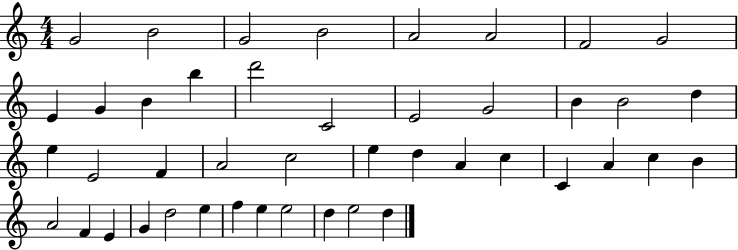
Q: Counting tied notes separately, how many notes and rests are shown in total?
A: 44